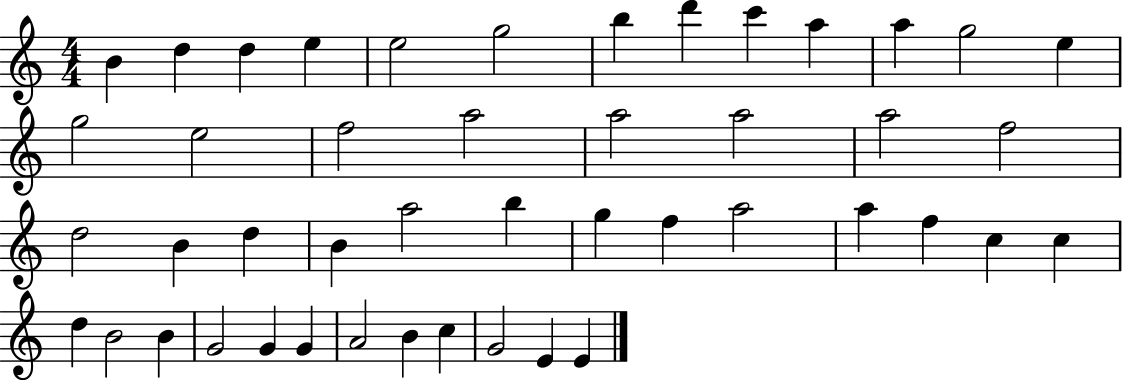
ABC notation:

X:1
T:
M:4/4
L:1/8
K:C
B2 d2 d2 e2 | e4 g4 | b2 d'2 c'2 a2 | a2 g4 e2 |
g4 e4 | f4 a4 | a4 a4 | a4 f4 |
d4 B2 d2 | B2 a4 b2 | g2 f2 a4 | a2 f2 c2 c2 |
d2 B4 B2 | G4 G2 G2 | A4 B2 c2 | G4 E2 E2 |]